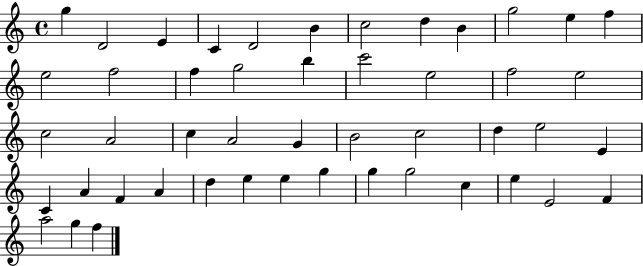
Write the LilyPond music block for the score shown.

{
  \clef treble
  \time 4/4
  \defaultTimeSignature
  \key c \major
  g''4 d'2 e'4 | c'4 d'2 b'4 | c''2 d''4 b'4 | g''2 e''4 f''4 | \break e''2 f''2 | f''4 g''2 b''4 | c'''2 e''2 | f''2 e''2 | \break c''2 a'2 | c''4 a'2 g'4 | b'2 c''2 | d''4 e''2 e'4 | \break c'4 a'4 f'4 a'4 | d''4 e''4 e''4 g''4 | g''4 g''2 c''4 | e''4 e'2 f'4 | \break a''2 g''4 f''4 | \bar "|."
}